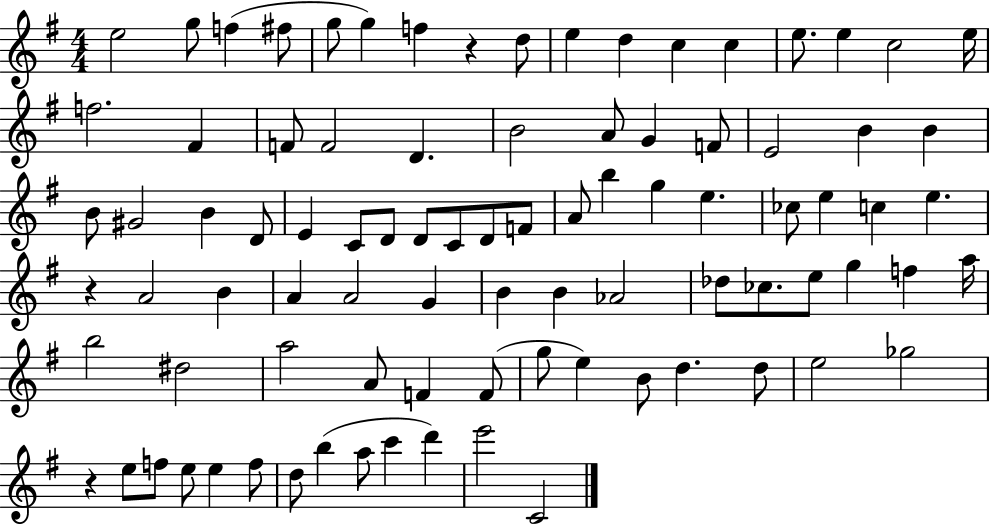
X:1
T:
M:4/4
L:1/8
K:G
e4 g (=f2 ^f | g g2) =f2 z2 d | e2 d2 c2 c2 | e3/2 e2 c4 e/2 |
=f6 ^F2 | =F =F4 D3 | B4 A G2 =F | E4 B2 B2 |
B ^G4 B2 D | E2 C D D C D =F | A b2 g2 e3 | _c e2 =c2 e3 |
z2 A4 B2 | A2 A4 G2 | B2 B2 _A4 | _d _c3/2 e g2 =f2 a/2 |
b4 ^d4 | a4 A =F2 (=F | g e2) B d3 d | e4 _g4 |
z2 e =f e e2 =f | d (b2 a c'2 d'2) | e'4 C4 |]